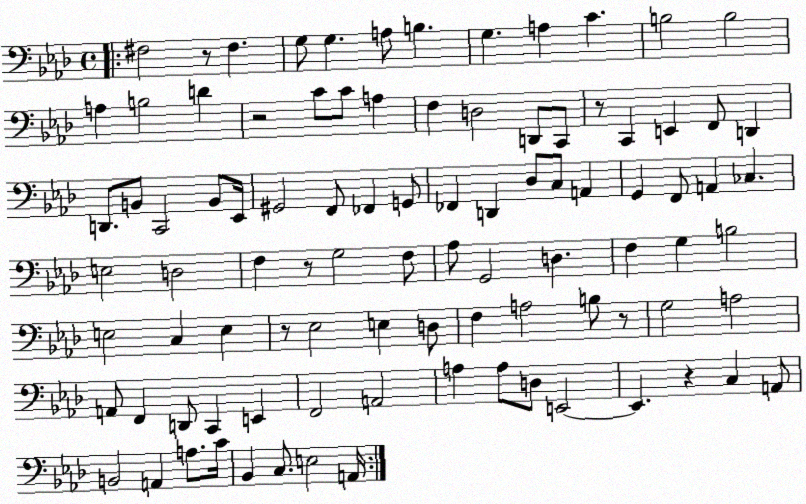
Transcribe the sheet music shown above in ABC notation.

X:1
T:
M:C
L:1/8
K:Ab clef=bass
|: ^F,4 z ^F,3 | G, G,3 =A, =B,3 | G,3 =A,2 C3 | =B,4 =B,4 |
=A,2 =B,4 =D2 | z4 C C =A,2 | F,2 =D,4 =D,, C,, | z C,,2 =E,,2 F,, =D,,2 |
=D,,3/2 =B,, C,,4 =B,, E,,/2 | ^G,,4 F,, _F,,2 =G,, | _F,,2 =D,,2 _D, C, =A,,2 | G,,2 F,, =A,,2 _C,3 |
=E,4 =D,4 | F,2 z G,4 F, | A, G,,4 =D,3 | F,2 G,2 =B,4 |
=E,4 C,2 =E,2 | z E,4 =E,2 =D, | F,2 =A,4 =B, z | G,4 =A,4 |
=A,, F,,2 =D,, C,,2 =E,,2 | F,,4 =A,,4 | =A,2 =A, =D, =E,,4- | =E,,3 z2 C,2 =A,, |
=B,,4 =A,,2 =A,3/2 C/2 | B,,2 C,3/2 =E,4 =A,,/2 :|